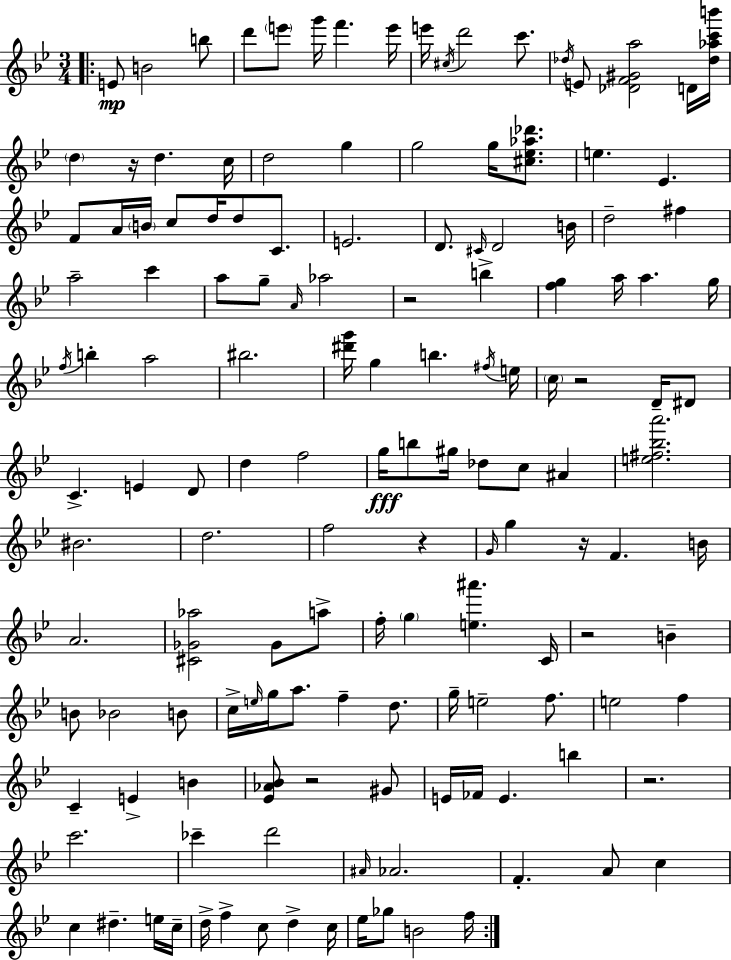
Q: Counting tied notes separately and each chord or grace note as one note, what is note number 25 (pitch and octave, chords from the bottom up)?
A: [C#5,Eb5,Ab5,Db6]